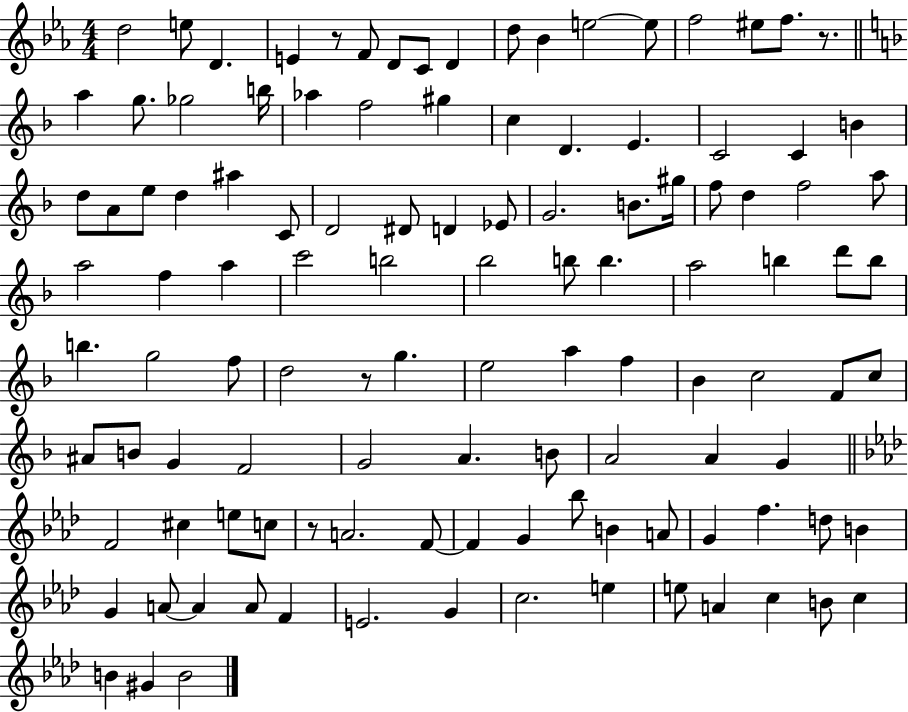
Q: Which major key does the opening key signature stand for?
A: Eb major